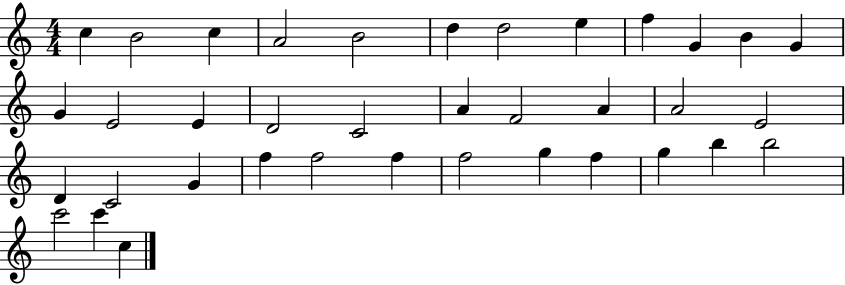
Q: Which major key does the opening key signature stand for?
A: C major